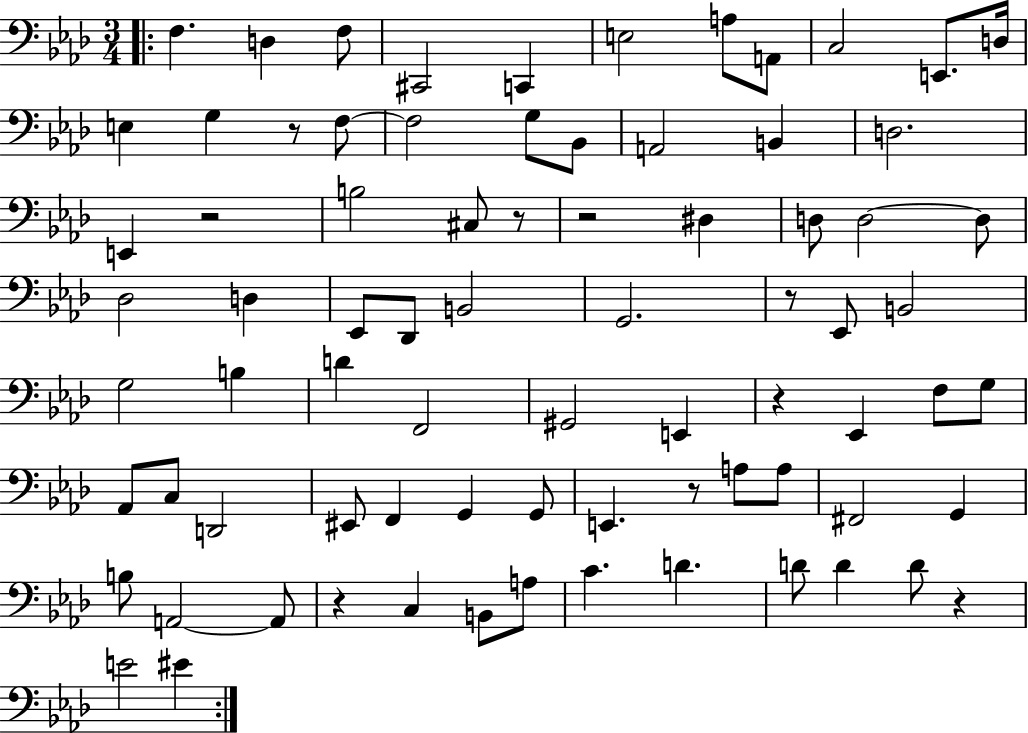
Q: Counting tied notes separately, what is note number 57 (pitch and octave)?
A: B3